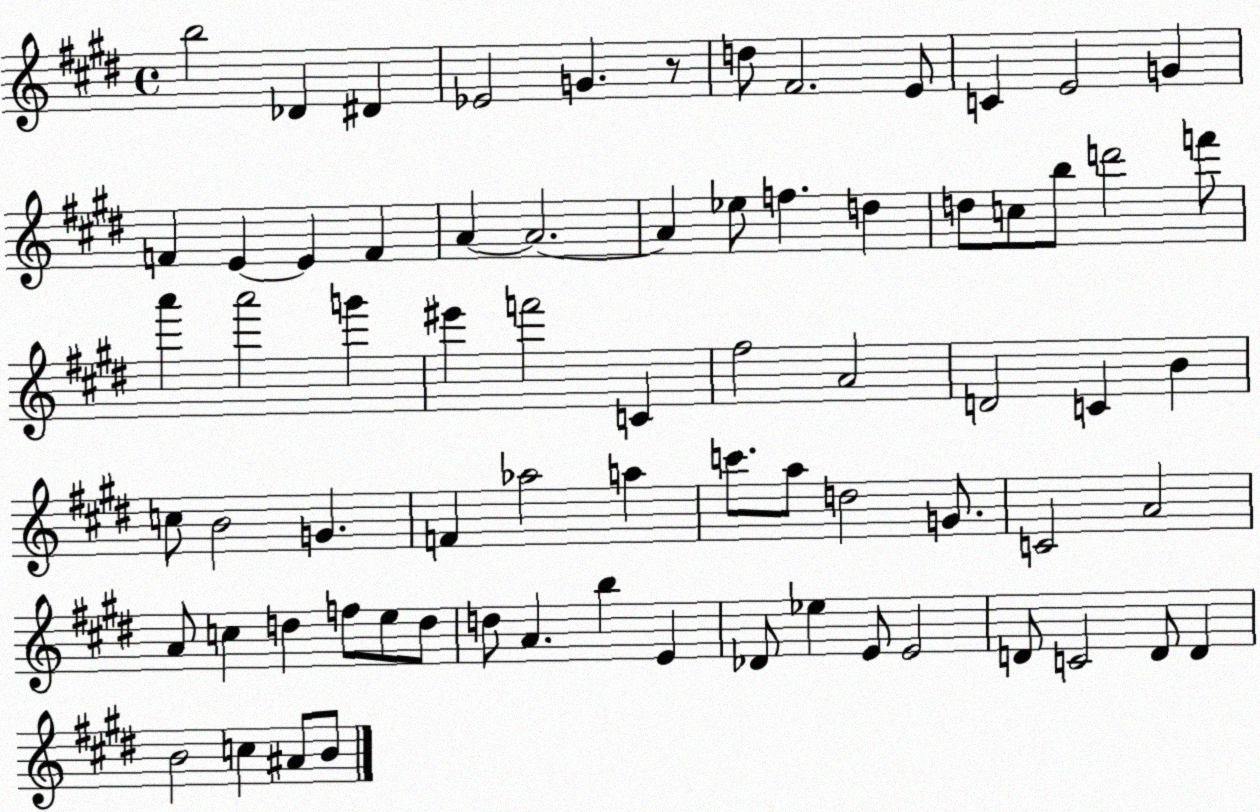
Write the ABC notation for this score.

X:1
T:
M:C
L:1/8
K:E
b4 _D2 ^D2 | _E4 =G3 z | =d F6 E | =C2 E4 =G2 |
=F2 E2- E2 =F2 | A2- A6- | A2 _e =f3 =d2 | =d =c b =d'4 =f' |
a'2 a'4 =g'2 | ^e'2 =f'4 =C2 | f4 A4 | =D4 =C2 B2 |
=c B4 =G3 | =F2 _a4 =a2 | =c'3/2 a =d4 =G3/2 | =C4 A4 |
A =c2 =d2 =f e =d | =d A3 b2 E2 | _D _e2 =E =E4 | =D =C4 =D =D2 |
B4 =c2 ^A B |]